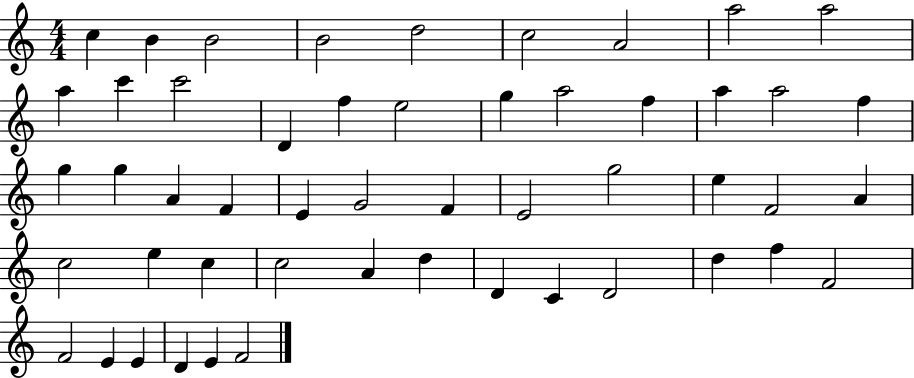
X:1
T:
M:4/4
L:1/8
K:C
c2 B2 B4 | B4 d4 | c4 A4 | a4 a4 |
a2 c'2 c'4 | D2 f2 e4 | g2 a4 f2 | a2 a4 f2 |
g2 g2 A2 F2 | E2 G4 F2 | E4 g4 | e2 F4 A2 |
c4 e2 c2 | c4 A2 d2 | D2 C2 D4 | d2 f2 F4 |
F4 E2 E2 | D2 E2 F4 |]